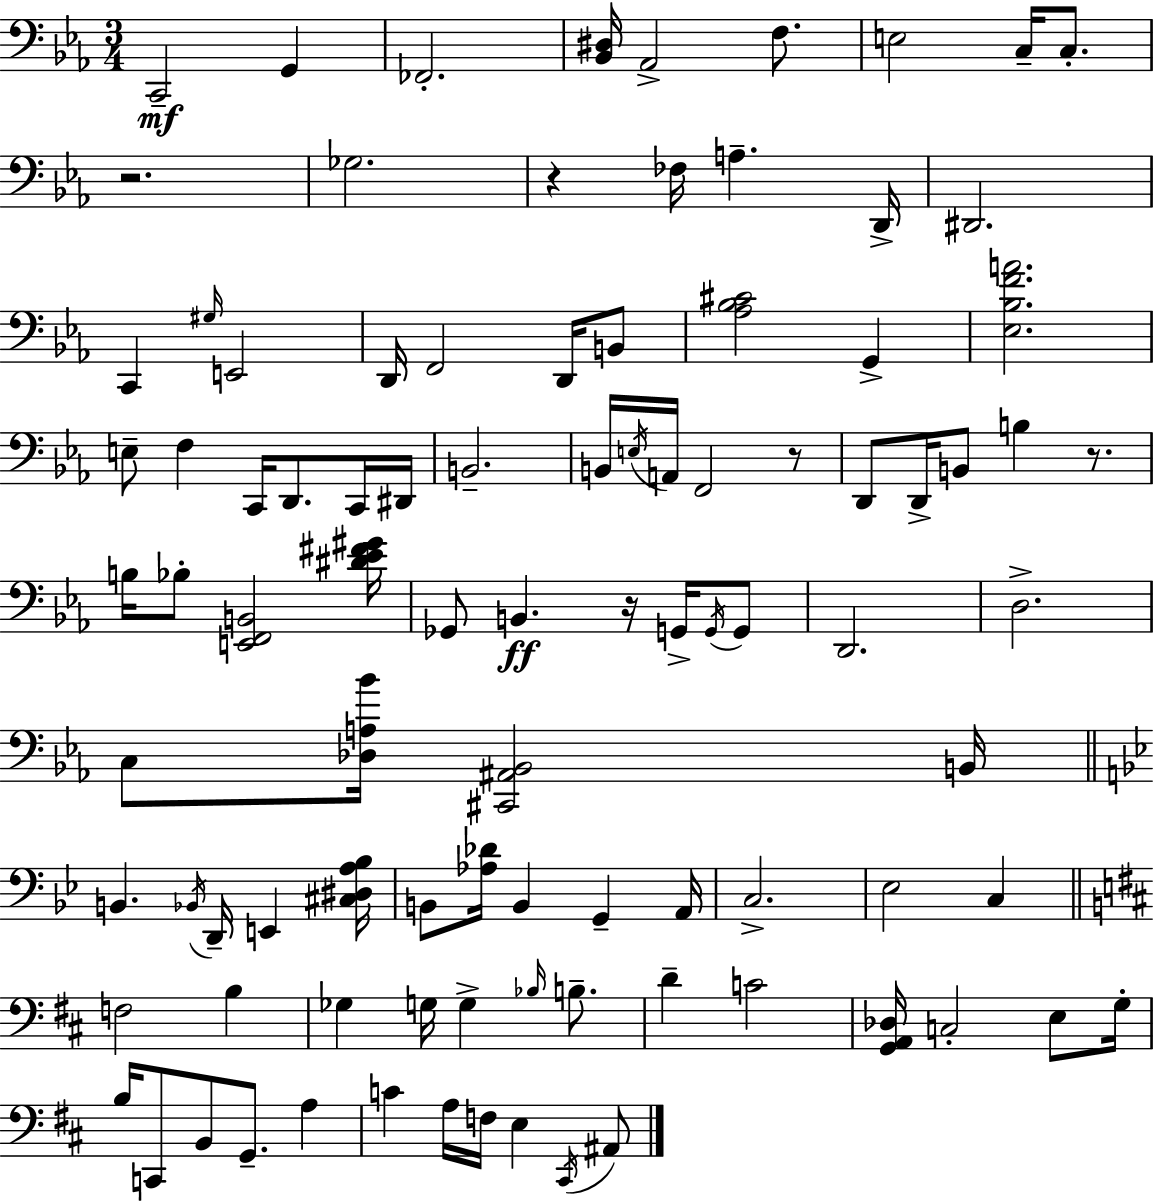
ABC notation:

X:1
T:
M:3/4
L:1/8
K:Eb clef=bass
!mf!!tenuto!C,,4 G,,2 | ._F,,6 | [B,,^D,]/2 !accent!A,,4 F,3/2 | =E,4 !tenuto!C,/2 .C,3/2 |
z6 | _G,6 | z2 _F,/2 !tenuto!=A,3 !accent!D,,/2 | ^D,,6 |
C,,2 {^G,/2} =E,,4 | D,,/2 F,,4 D,,/2 =B,, | [A,B,^C]4 !accent!G,,2 | [E,B,F=A]6 |
!tenuto!=E, F,2 C,,/2 D,,3/2 C,,/2 ^D,,/2 | !tenuto!=B,,6 | =B,,/2 {/=E,/2} =A,,/2 F,,4 z | D,, !accent!D,,/2 =B,, =B,2 z3/2 |
=B,/2 ._B, [=E,,F,,=B,,]4 [^D_E^F^G]/2 | _G,, !ff!=B,,3 z/2 !accent!=G,,/2 {/=G,,/2} =G,, | D,,6 | !accent!D,6 |
C, [_D,=A,B]/2 [^C,,^A,,B,,]4 =B,,/2 ||
K:Bb clef=bass
=B,,3 {/_B,,/2} !tenuto!D,,/2 =E,,2 [^C,^D,A,_B,]/2 | =B,, [_A,_D]/2 =B,,2 !tenuto!G,,2 =A,,/2 | !accent!C,6 | E,4 C,2 ||
K:Bm clef=bass
=F,4 B,2 | _G,2 =G,/2 !accent!=G,2 {_B,/2} !tenuto!=B,3/2 | !tenuto!D2 =C4 | [G,,A,,_D,]/2 .=C,4 E, .G,/2 |
B,/2 =C,, B,, !tenuto!G,,3/2 A,2 | =C2 A,/2 =F,/2 E,2 {/^C,,/2} ^A,, |]